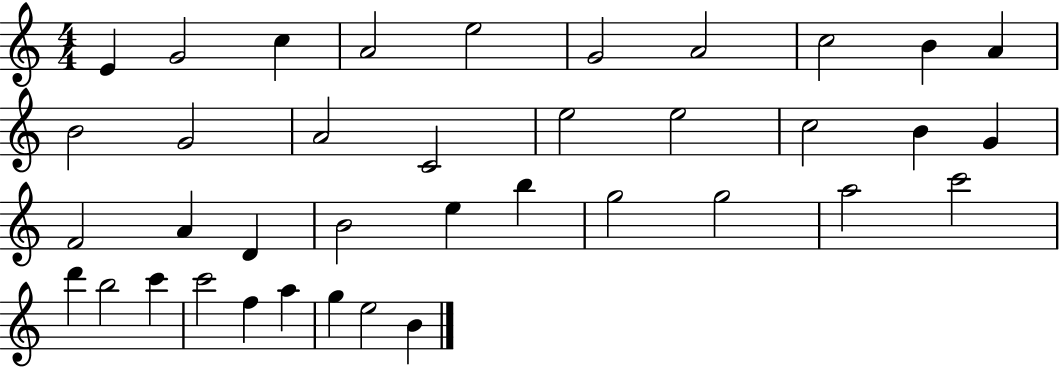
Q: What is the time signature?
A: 4/4